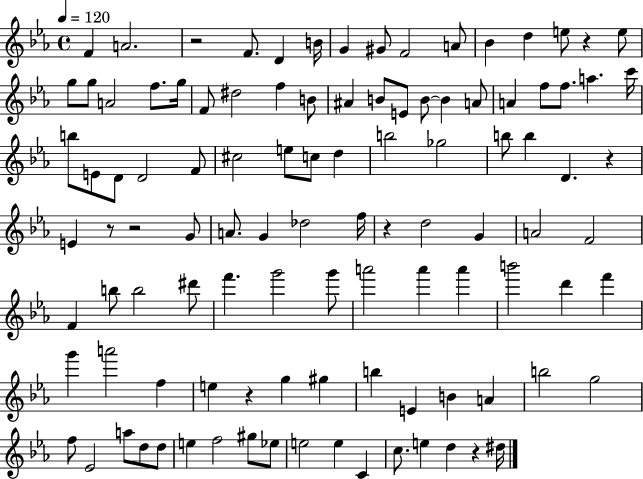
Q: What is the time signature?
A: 4/4